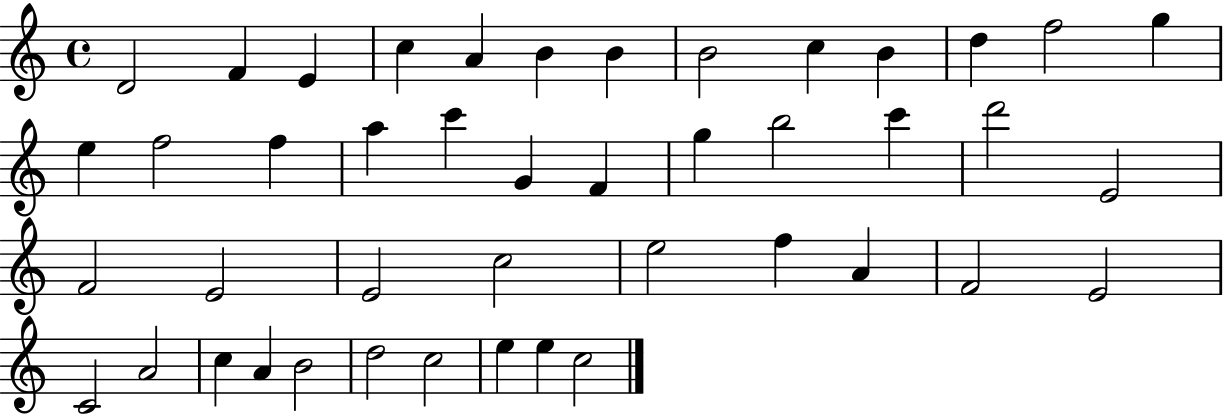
D4/h F4/q E4/q C5/q A4/q B4/q B4/q B4/h C5/q B4/q D5/q F5/h G5/q E5/q F5/h F5/q A5/q C6/q G4/q F4/q G5/q B5/h C6/q D6/h E4/h F4/h E4/h E4/h C5/h E5/h F5/q A4/q F4/h E4/h C4/h A4/h C5/q A4/q B4/h D5/h C5/h E5/q E5/q C5/h